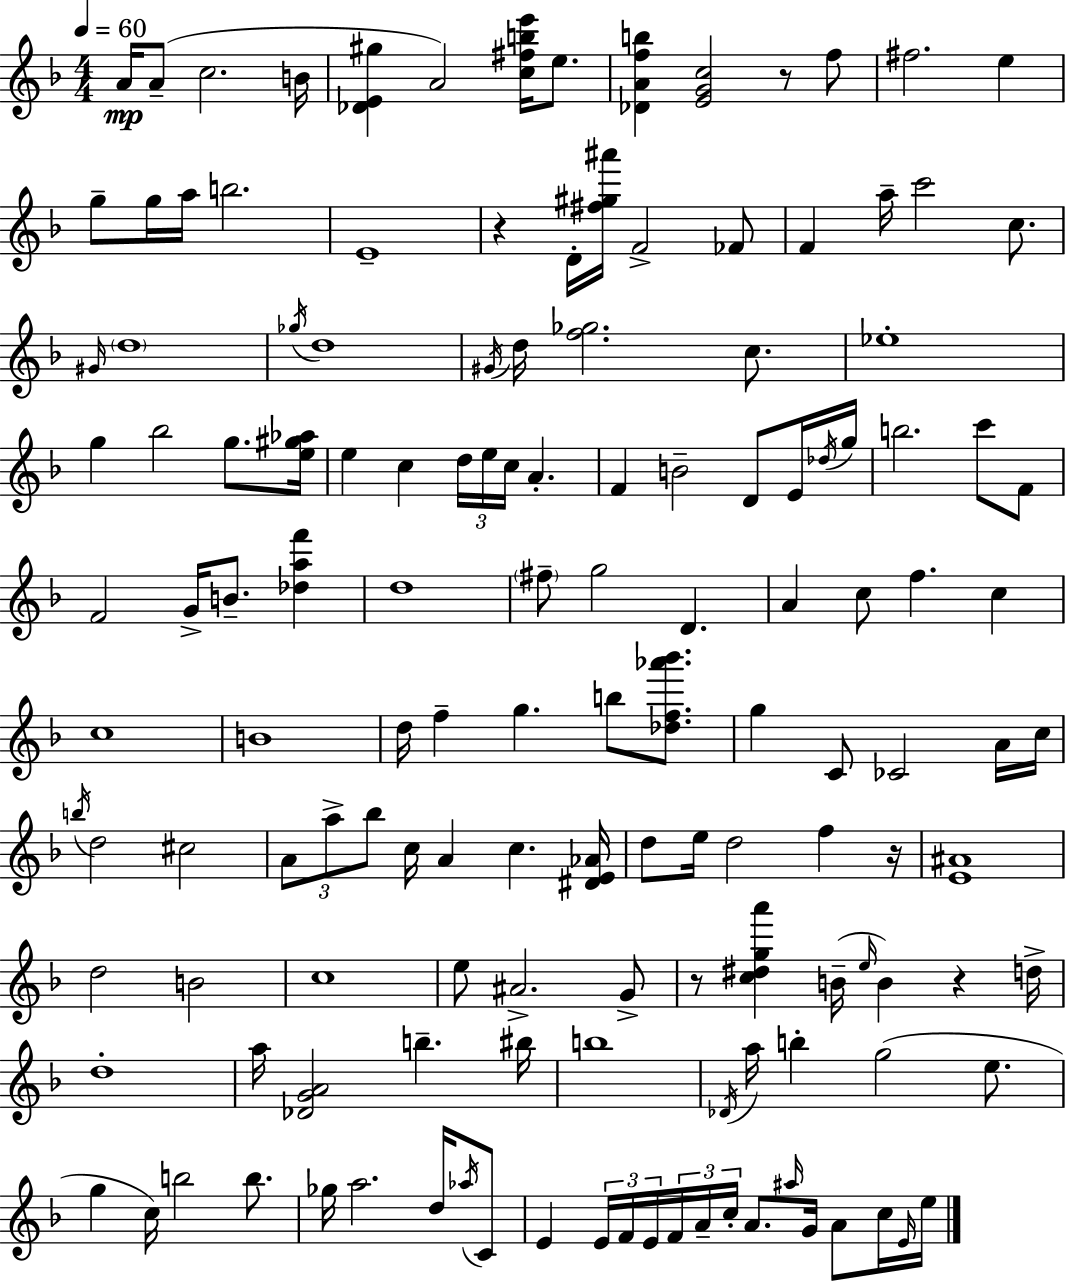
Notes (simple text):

A4/s A4/e C5/h. B4/s [Db4,E4,G#5]/q A4/h [C5,F#5,B5,E6]/s E5/e. [Db4,A4,F5,B5]/q [E4,G4,C5]/h R/e F5/e F#5/h. E5/q G5/e G5/s A5/s B5/h. E4/w R/q D4/s [F#5,G#5,A#6]/s F4/h Fb4/e F4/q A5/s C6/h C5/e. {G#4/s} D5/w {Gb5/s} D5/w {G#4/s} D5/s [F5,Gb5]/h. C5/e. Eb5/w G5/q Bb5/h G5/e. [E5,G#5,Ab5]/s E5/q C5/q 3(D5/s E5/s C5/s) A4/q. F4/q B4/h D4/e E4/s {Db5/s} G5/s B5/h. C6/e F4/e F4/h G4/s B4/e. [Db5,A5,F6]/q D5/w F#5/e G5/h D4/q. A4/q C5/e F5/q. C5/q C5/w B4/w D5/s F5/q G5/q. B5/e [Db5,F5,Ab6,Bb6]/e. G5/q C4/e Cb4/h A4/s C5/s {B5/s} D5/h C#5/h 3(A4/e A5/e Bb5/e) C5/s A4/q C5/q. [D#4,E4,Ab4]/s D5/e E5/s D5/h F5/q R/s [E4,A#4]/w D5/h B4/h C5/w E5/e A#4/h. G4/e R/e [C5,D#5,G5,A6]/q B4/s {E5/s} B4/q R/q D5/s D5/w A5/s [Db4,G4,A4]/h B5/q. B#5/s B5/w {Db4/s} A5/s B5/q G5/h E5/e. G5/q C5/s B5/h B5/e. Gb5/s A5/h. D5/s {Ab5/s} C4/e E4/q 3(E4/s F4/s E4/s) 3(F4/s A4/s C5/s) A4/e. {A#5/s} G4/s A4/e C5/s {E4/s} E5/s